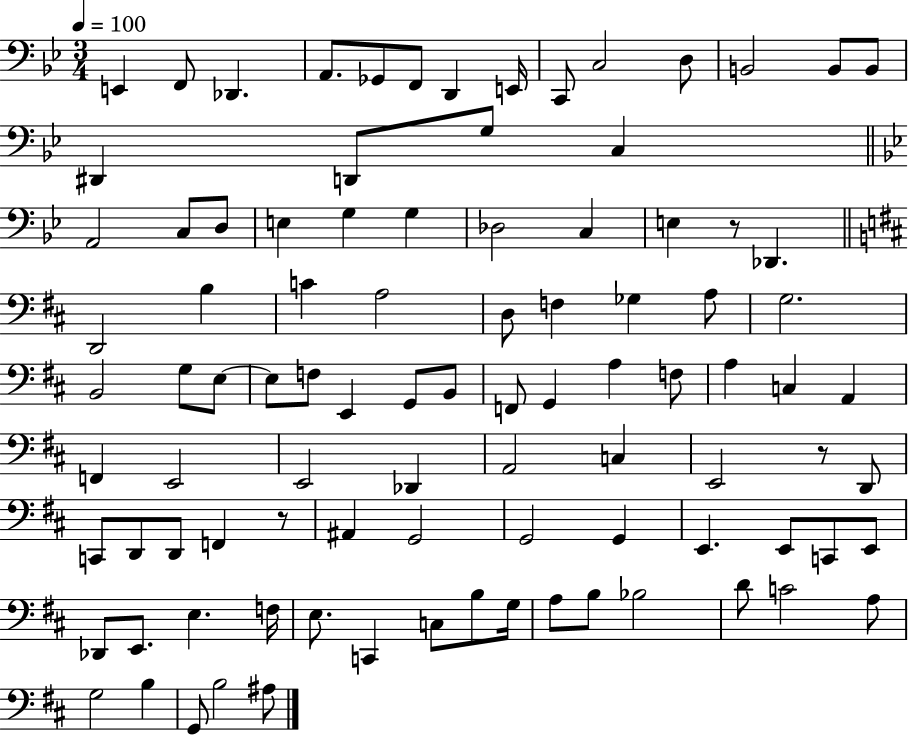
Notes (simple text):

E2/q F2/e Db2/q. A2/e. Gb2/e F2/e D2/q E2/s C2/e C3/h D3/e B2/h B2/e B2/e D#2/q D2/e G3/e C3/q A2/h C3/e D3/e E3/q G3/q G3/q Db3/h C3/q E3/q R/e Db2/q. D2/h B3/q C4/q A3/h D3/e F3/q Gb3/q A3/e G3/h. B2/h G3/e E3/e E3/e F3/e E2/q G2/e B2/e F2/e G2/q A3/q F3/e A3/q C3/q A2/q F2/q E2/h E2/h Db2/q A2/h C3/q E2/h R/e D2/e C2/e D2/e D2/e F2/q R/e A#2/q G2/h G2/h G2/q E2/q. E2/e C2/e E2/e Db2/e E2/e. E3/q. F3/s E3/e. C2/q C3/e B3/e G3/s A3/e B3/e Bb3/h D4/e C4/h A3/e G3/h B3/q G2/e B3/h A#3/e